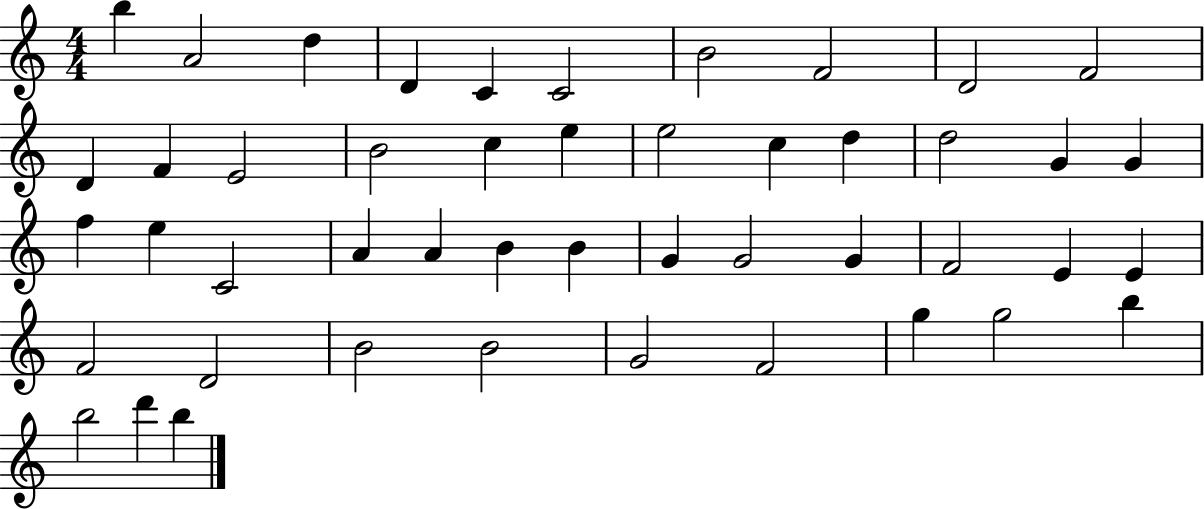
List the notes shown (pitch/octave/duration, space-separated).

B5/q A4/h D5/q D4/q C4/q C4/h B4/h F4/h D4/h F4/h D4/q F4/q E4/h B4/h C5/q E5/q E5/h C5/q D5/q D5/h G4/q G4/q F5/q E5/q C4/h A4/q A4/q B4/q B4/q G4/q G4/h G4/q F4/h E4/q E4/q F4/h D4/h B4/h B4/h G4/h F4/h G5/q G5/h B5/q B5/h D6/q B5/q